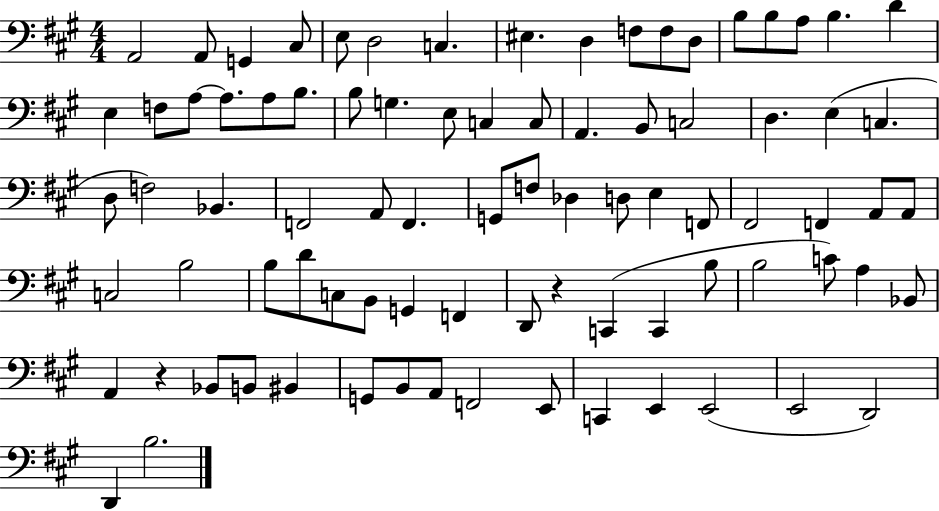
{
  \clef bass
  \numericTimeSignature
  \time 4/4
  \key a \major
  a,2 a,8 g,4 cis8 | e8 d2 c4. | eis4. d4 f8 f8 d8 | b8 b8 a8 b4. d'4 | \break e4 f8 a8~ a8. a8 b8. | b8 g4. e8 c4 c8 | a,4. b,8 c2 | d4. e4( c4. | \break d8 f2) bes,4. | f,2 a,8 f,4. | g,8 f8 des4 d8 e4 f,8 | fis,2 f,4 a,8 a,8 | \break c2 b2 | b8 d'8 c8 b,8 g,4 f,4 | d,8 r4 c,4( c,4 b8 | b2 c'8) a4 bes,8 | \break a,4 r4 bes,8 b,8 bis,4 | g,8 b,8 a,8 f,2 e,8 | c,4 e,4 e,2( | e,2 d,2) | \break d,4 b2. | \bar "|."
}